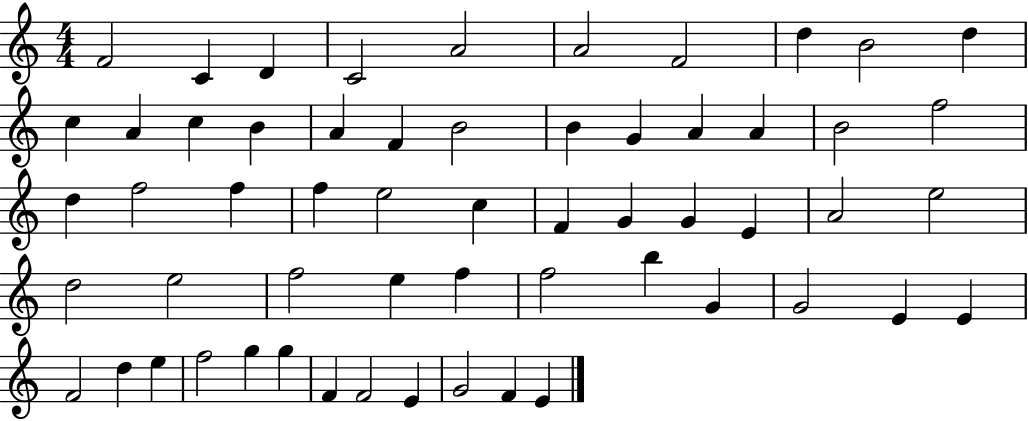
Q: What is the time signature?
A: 4/4